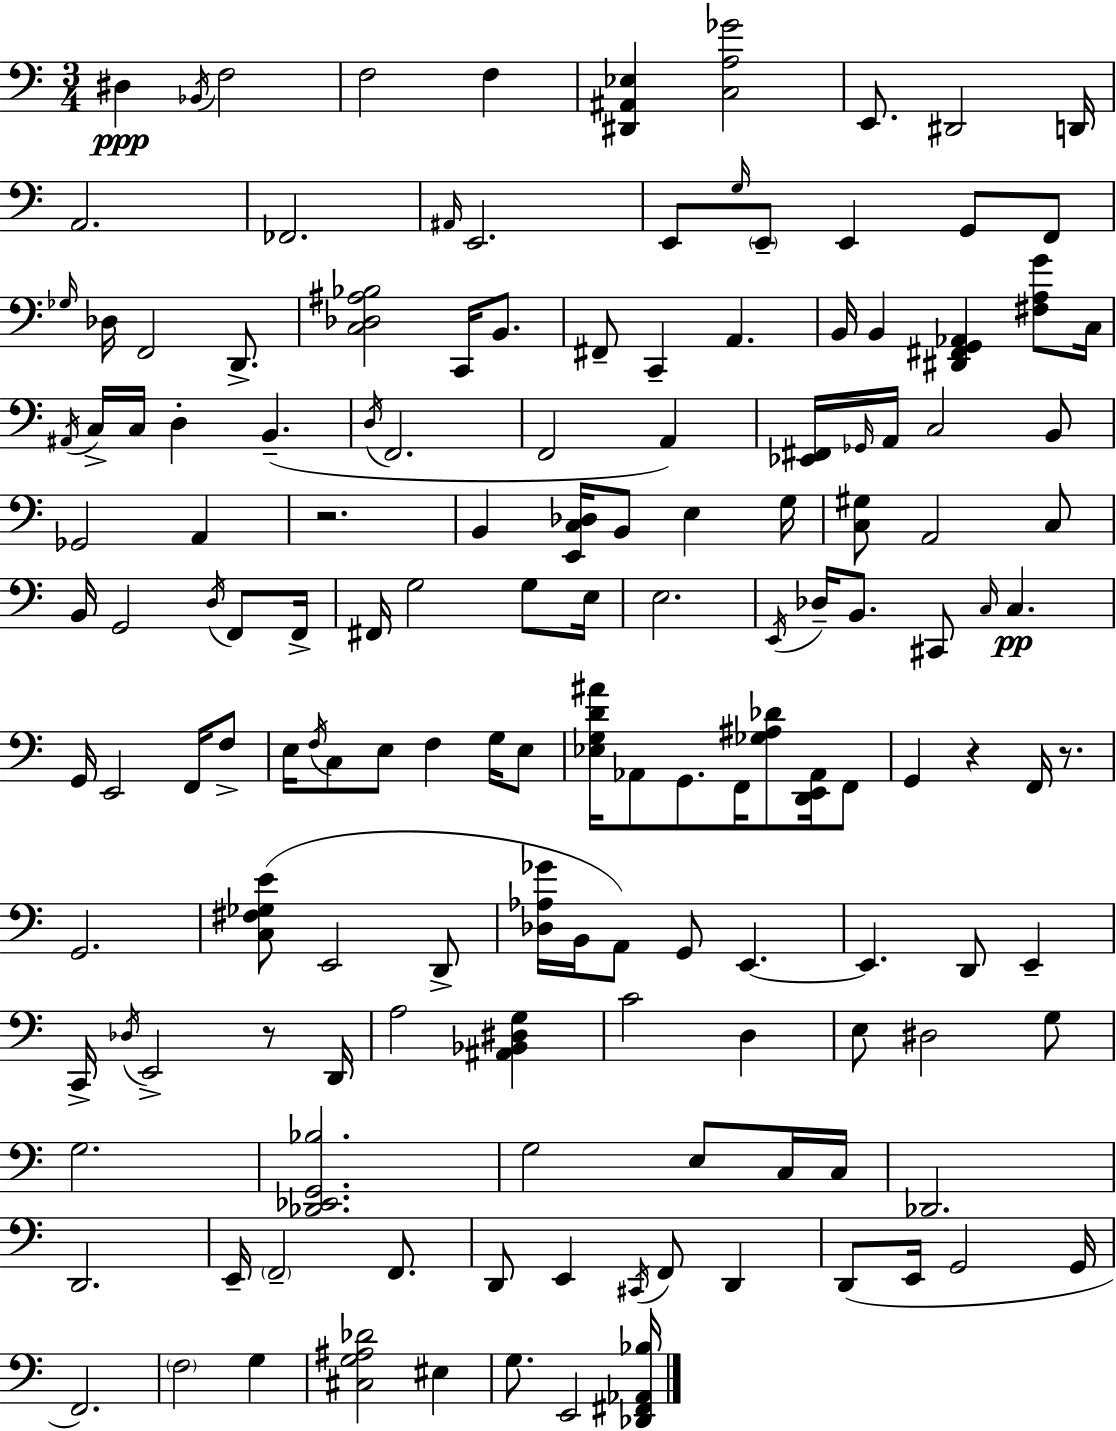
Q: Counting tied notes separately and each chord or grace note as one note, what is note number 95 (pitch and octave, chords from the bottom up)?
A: F2